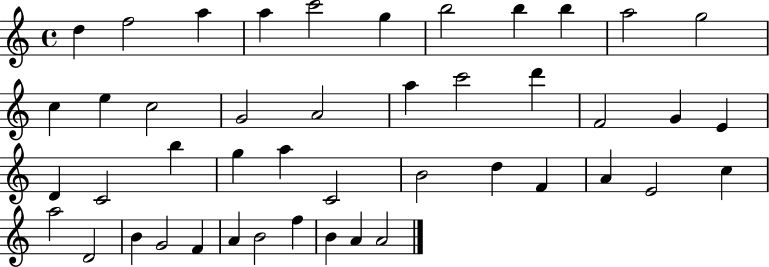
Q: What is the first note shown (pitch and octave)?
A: D5